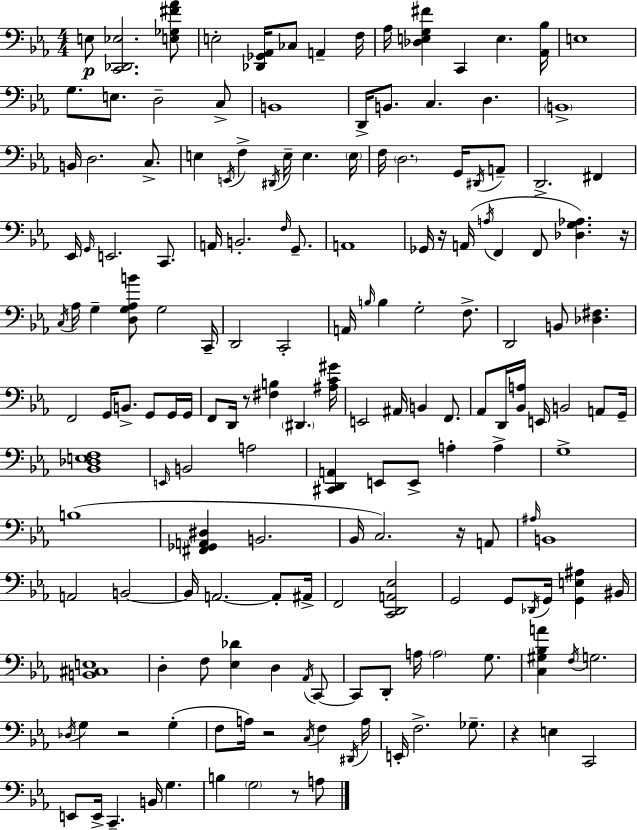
X:1
T:
M:4/4
L:1/8
K:Cm clef=bass
!p!=E, [C,,_D,,_E,]6 [=E,_G,^FA] | .=E,4 [_D,,_G,,A,,]/2 _C, !tenuto!=A,,2 F,/2 | A,/2 [_D,=E,G,^F]2 C,,2 =E,3 [A,,B,]/2 | =E,8 |
G,3/2 =E,3/2 !tenuto!D,4 !accent!C, | =B,,8 | !accent!D,,/2 =B,,3/2 C,3 D,3 | !accent!=B,,8 |
=B,,/2 D,6 !accent!C,3/2 | =E,2 {/=E,,/2} !accent!F,2 {/^D,,/2} !tenuto!=E,/2 =E,3 =E,/2 | F,/2 D,6 G,,/2 {/^D,,/2} !tenuto!=A,, | !accent!D,,6 ^F,,2 |
E,,/2 {G,,/2} =E,,6 C,,3/2 | =A,,/2 .=B,,6 {F,/2} !tenuto!G,,3/2 | =A,,8 | _G,,/2 z/2 (=A,,/2 {/=A,/2} F,,2 F,, [_D,=G,_A,]3) z/2 |
{/C,/2} A,/2 !tenuto!G,2 [D,G,A,=B] G,4 !tenuto!C,,/2 | D,,4 .C,,4 | =A,,/2 {=B,/2} =B,2 .G,4 !accent!F,3/2 | D,,4 =B,, [_D,^F,]3 |
F,,4 G,,/2 !accent!=B,,3/2 G,, G,,/2 G,,/2 | F,, D,,/2 z [^F,=B,]2 ^D,,3 [^A,C^G]/2 | =E,,4 ^A,,/2 =B,,2 F,,3/2 | A,, D,,/2 [B,,=A,]/2 =E,,/2 =B,,4 =A,, !tenuto!G,,/2 |
[B,,_D,=E,F,]8 | {=E,,/2} =B,,4 =A,4 | [^C,,D,,=A,,]2 =E,, !accent!=E,, .=A,2 !accent!=A,2 | !accent!G,8 |
(=B,8 | [^F,,_G,,=A,,^D,]2 =B,,6 | B,,/2 C,6) z/2 =A,, | {^A,/2} =B,,8 |
=A,,4 =B,,4- | =B,,/2 =A,,6- .=A,, !accent!^A,,/2 | F,,4 [C,,D,,=A,,E,]4 | G,,4 G,, {/_D,,/2} G,,/2 [G,,=E,^A,]2 ^B,,/2 |
[=B,,^C,=E,]8 | .D,2 F, [E,_D]2 =D,2 {/A,,/2} C,,- | C,, .D,, =A,/2 =A,4 G,3/2 | [C,^G,B,=A]2 {/F,/2} =G,6 |
{/_D,/2} G,2 z4 (.G,2 | F, =A,/2) z4 {/C,/2} F,2 {/^D,,/2} =A,/2 | .=E,,/2 !accent!F,6 !tenuto!_G,3/2 | z2 =E,2 C,,4 |
=E,, !accent!=E,,/2 !tenuto!C,,3 =B,,/2 G,3 | =B,2 G,4 z =A, |]